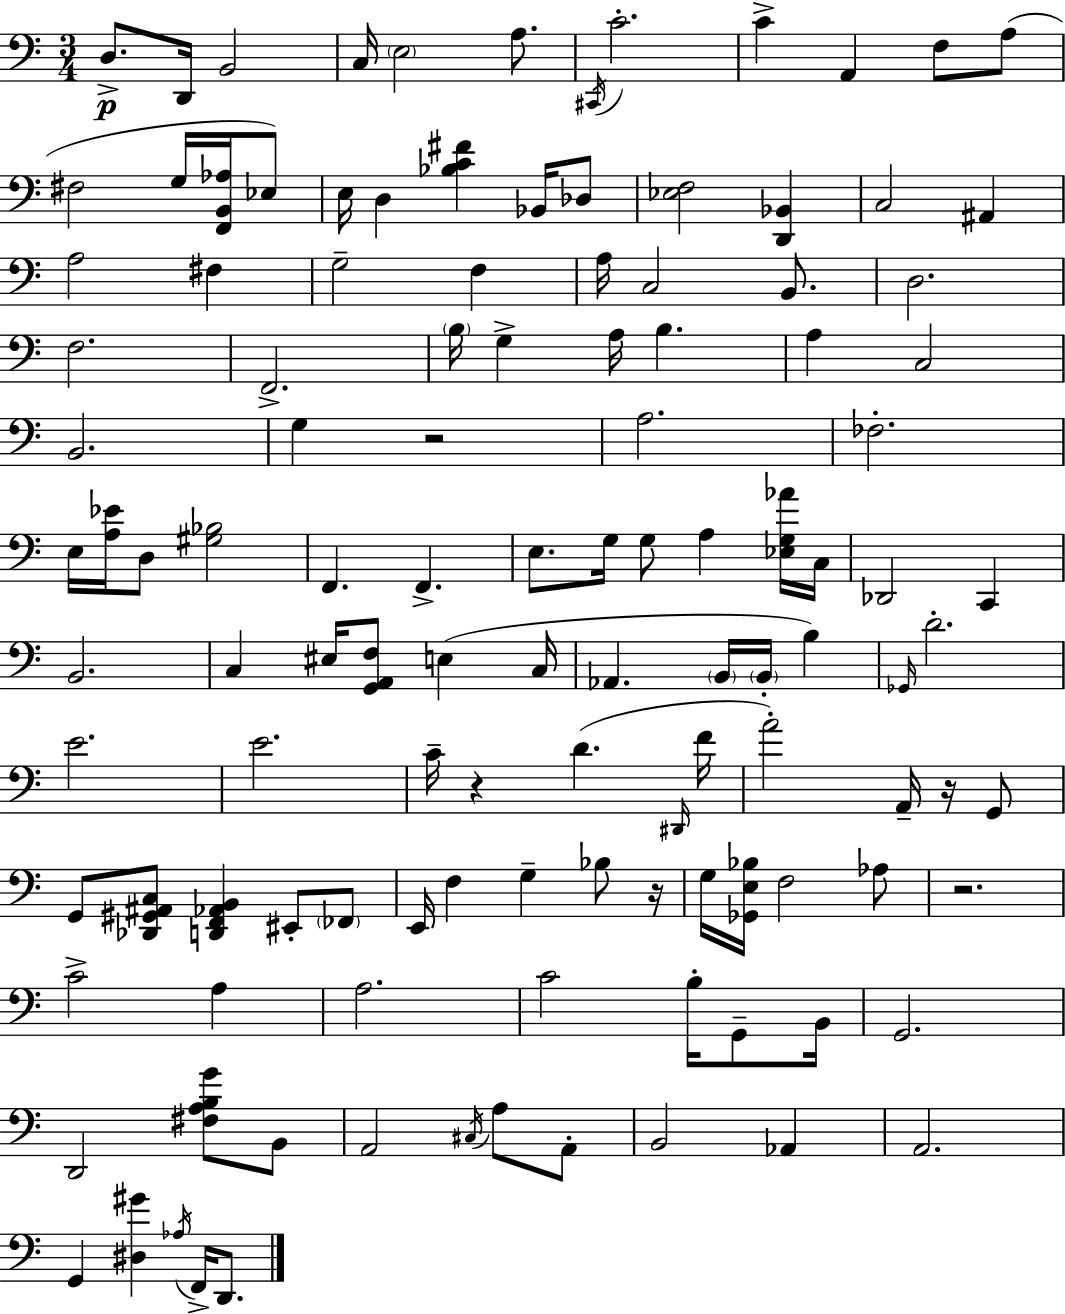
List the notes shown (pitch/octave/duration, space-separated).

D3/e. D2/s B2/h C3/s E3/h A3/e. {C#2/s} C4/h. C4/q A2/q F3/e A3/e F#3/h G3/s [F2,B2,Ab3]/s Eb3/e E3/s D3/q [Bb3,C4,F#4]/q Bb2/s Db3/e [Eb3,F3]/h [D2,Bb2]/q C3/h A#2/q A3/h F#3/q G3/h F3/q A3/s C3/h B2/e. D3/h. F3/h. F2/h. B3/s G3/q A3/s B3/q. A3/q C3/h B2/h. G3/q R/h A3/h. Fb3/h. E3/s [A3,Eb4]/s D3/e [G#3,Bb3]/h F2/q. F2/q. E3/e. G3/s G3/e A3/q [Eb3,G3,Ab4]/s C3/s Db2/h C2/q B2/h. C3/q E#3/s [G2,A2,F3]/e E3/q C3/s Ab2/q. B2/s B2/s B3/q {Gb2/s} D4/h. E4/h. E4/h. C4/s R/q D4/q. {D#2/s} F4/s A4/h A2/s R/s G2/e G2/e [Db2,G#2,A#2,C3]/e [D2,F2,Ab2,B2]/q E#2/e Fb2/e E2/s F3/q G3/q Bb3/e R/s G3/s [Gb2,E3,Bb3]/s F3/h Ab3/e R/h. C4/h A3/q A3/h. C4/h B3/s G2/e B2/s G2/h. D2/h [F#3,A3,B3,G4]/e B2/e A2/h {C#3/s} A3/e A2/e B2/h Ab2/q A2/h. G2/q [D#3,G#4]/q {Ab3/s} F2/s D2/e.